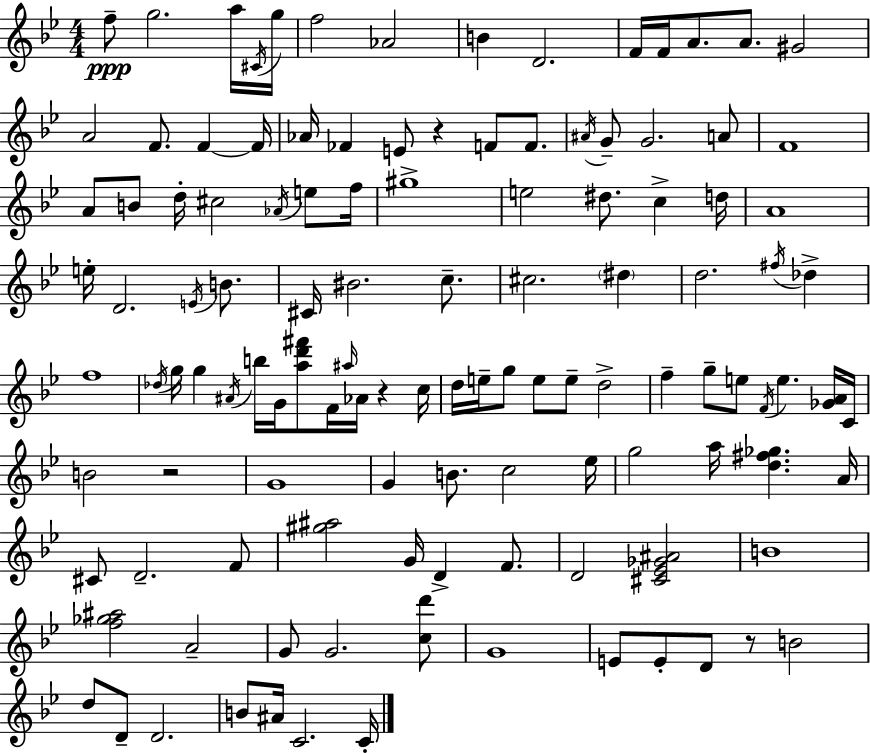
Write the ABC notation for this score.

X:1
T:
M:4/4
L:1/8
K:Bb
!ppp!!tenuto!f g6 a/2 {/^C/2} g/2 | f4 _A4 | =B2 D6 | F/2 F/2 A3/2 A3/2 ^G4 |
A4 F3/2 F2- F/2 | _A/2 _F2 =E z2 =F =F3/2 | {/^A/2} !tenuto!G G6 =A | F8 |
A =B .d/2 ^c4 {/_A/2} =e f/2 | !accent!^g8 | =e4 ^d3/2 !accent!c2 =d/2 | A8 |
.=e/2 D6 {/=E/2} =B3/2 | ^C/2 ^B6 !tenuto!=c3/2 | ^c6 ^d2 | d6 {/^f/2} !accent!_d2 |
f8 | {/_d/2} g/2 g2 {/^A/2} =b/2 G/2 [=a=d'^f'] =F/2 {^a/2} _A/2 z2 c/2 | d/2 !tenuto!=e/2 g =e !tenuto!=e !accent!d4 | !tenuto!f2 !tenuto!g =e {/F/2} =e3 [_GA]/2 C/2 |
=B4 z4 | G8 | G2 =B3/2 c4 e/2 | g4 a/2 [d^f_g]3 A/2 |
^C !tenuto!D6 F | [^g^a]4 =G/2 !accent!D2 F3/2 | D4 [^CE_G^A]4 | =B8 |
[f_g^a]4 !tenuto!=A4 | G G6 [cd'] | G8 | =E .=E D z =B4 |
d !tenuto!D D6 | =B ^A/2 C6 .C/2 |]